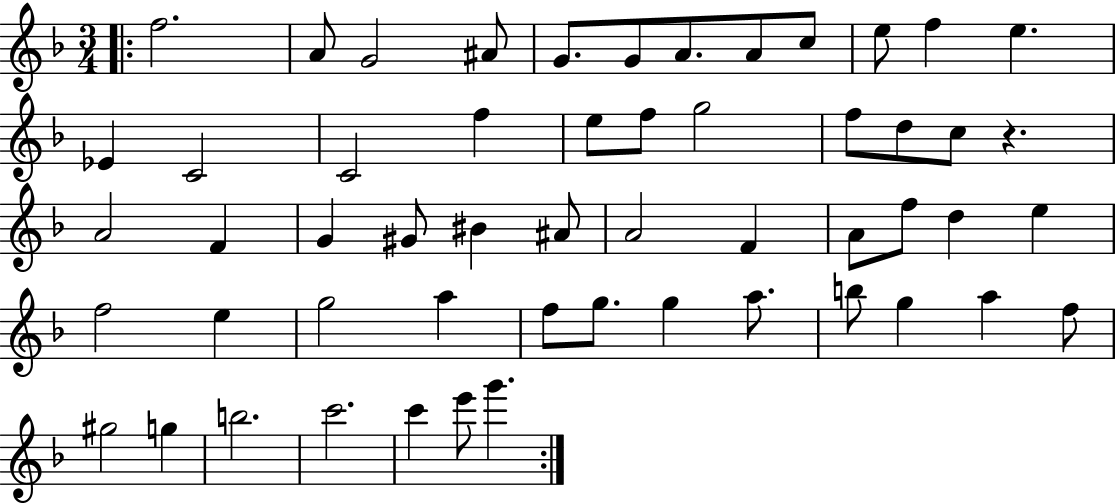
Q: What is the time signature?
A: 3/4